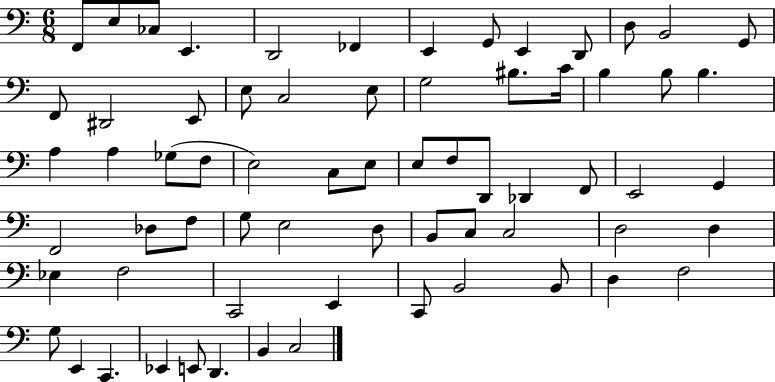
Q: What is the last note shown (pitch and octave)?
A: C3